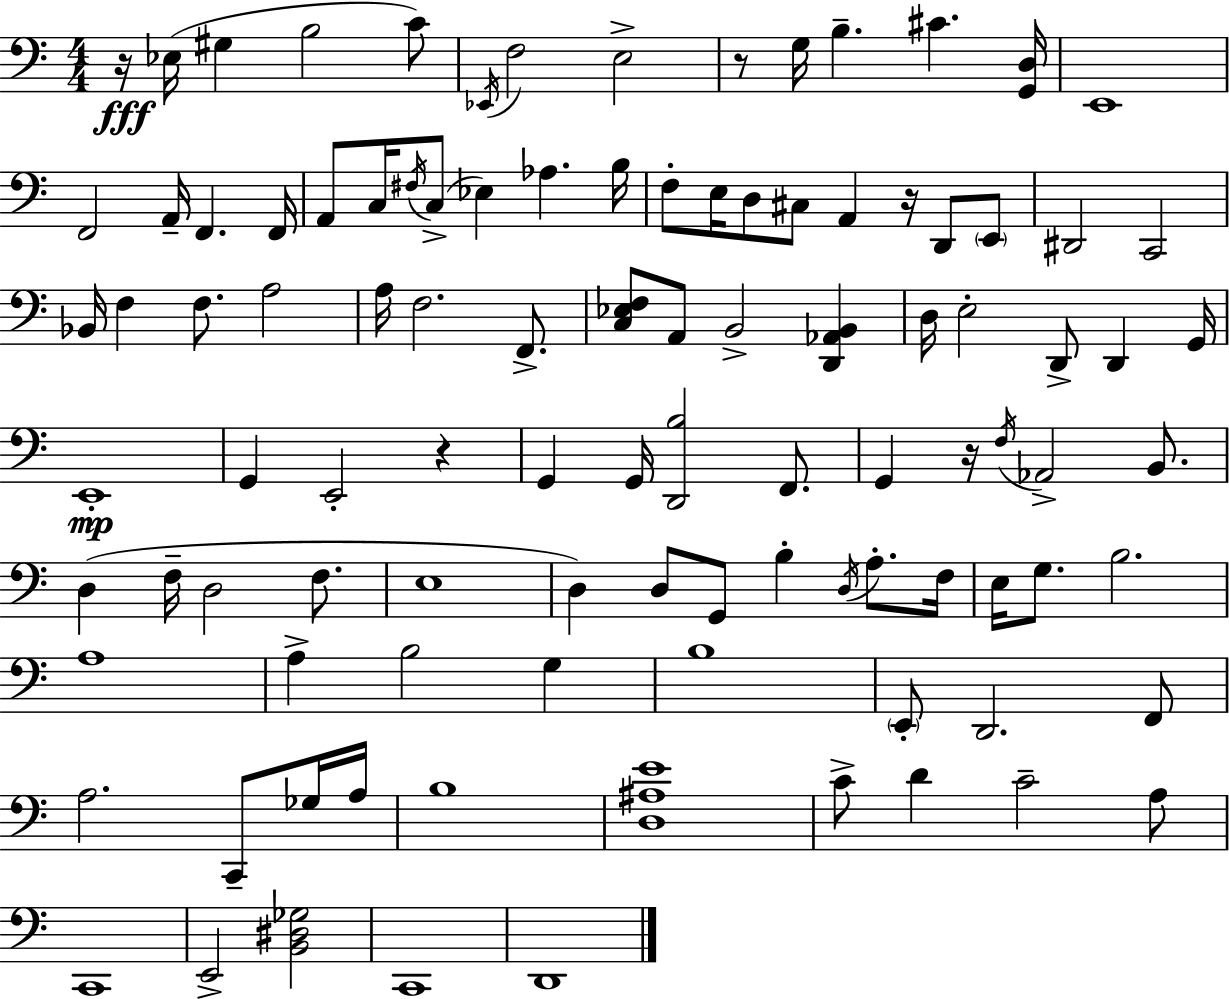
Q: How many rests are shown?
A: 5